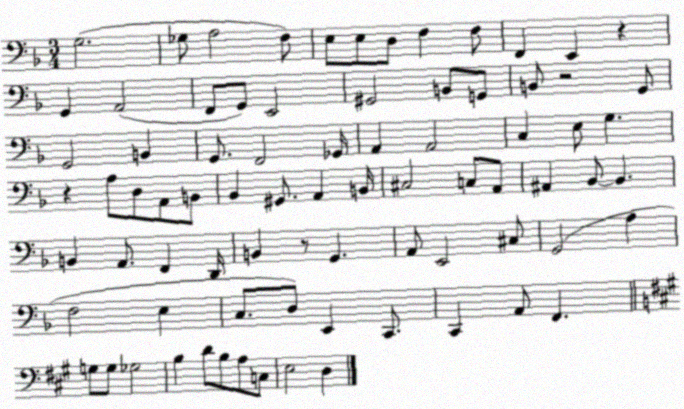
X:1
T:
M:3/4
L:1/8
K:F clef=bass
(G,6 | _G, A,4 F,) | E, E, D, F,2 F, | F,,2 E,,2 z2 |
G,,2 (A,,4 | F,, G,,) E,,4 | ^G,,4 =B,, =G,, | =B,, z4 G,, |
G,,4 =B,,2 | G,,3/2 F,,4 _G,,/2 | A,,2 A,,4 | C,2 E, G,3 |
z2 A, D, A,, =B,, | B,,2 ^G,,3/2 A,,2 =B,,/2 | ^C,4 =C, A,, | ^A,,2 B,,- B,,3 |
=B,,2 A,,3/2 F,,2 D,,/2 | =B,,2 z G,,3 | A,, E,,4 ^C, | (G,,4 A,2 |
F,4 E,2 | C,3/2 D,) E,,2 C,,3/2 | C,,2 A,, F,,3 ||
K:A clef=bass
=G, =G, _G,4 | B,2 D B, A, =C, | E,4 D,2 |]